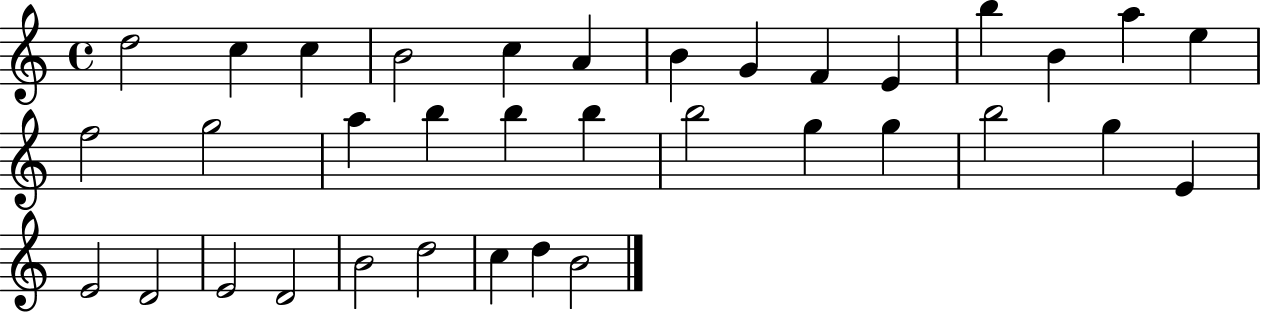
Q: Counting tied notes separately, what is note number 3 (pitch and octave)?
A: C5